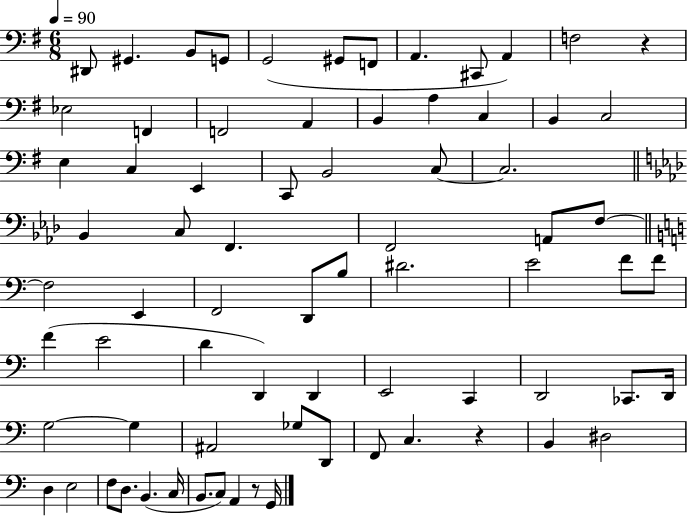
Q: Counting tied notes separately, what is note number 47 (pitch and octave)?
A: D2